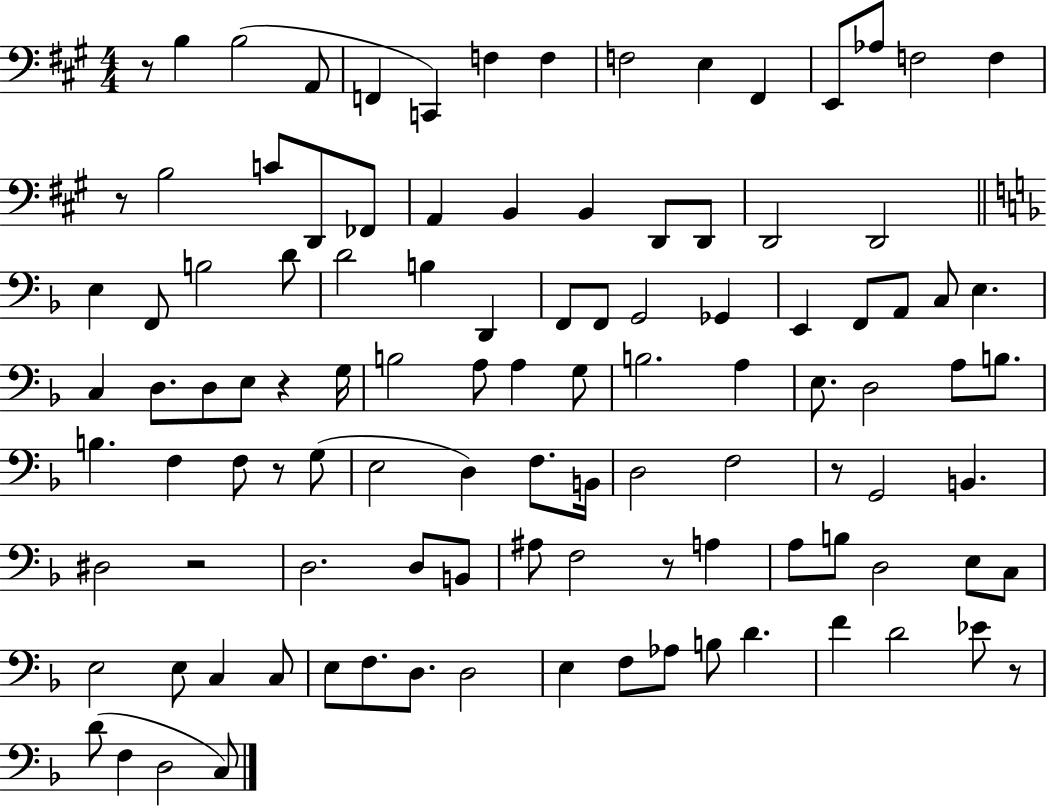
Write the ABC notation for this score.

X:1
T:
M:4/4
L:1/8
K:A clef=bass
z B,2 (B,4 A,, | =F,,2 =C,,2) =F,2 =F,2 | =F,4 E,2 ^F,,2 | E,, _A, =F,4 =F,2 |
z B,4 =C D,, _F,, | A,,2 B,,2 B,,2 D,, D,, | D,,4 D,,4 ||
K:F clef=bass
E,2 F,, =B,4 D | D4 =B,2 D,,2 | F,, F,, G,,4 _G,,2 | E,,2 F,, A,, C, E,3 |
C,2 D,3/2 D, E, z2 G,/2 | =B,4 A, A,2 G, | =B,6 A,2 | E,3/2 D,4 A, =B,3/2 |
=B,3 F,2 F, z (G, | E,4 D,2) F,3/2 =B,,/2 | D,4 F,4 | z G,,4 =B,,3 |
^D,4 z4 | D,6 D, =B,, | ^A, F,4 z =A,2 | A, =B, D,4 E, C, |
E,4 E, C,2 C, | E, F,3/2 D,3/2 D,4 | E,2 F, _A, =B, D3 | F2 D4 _E z |
(D F,2 D,4 C,) |]